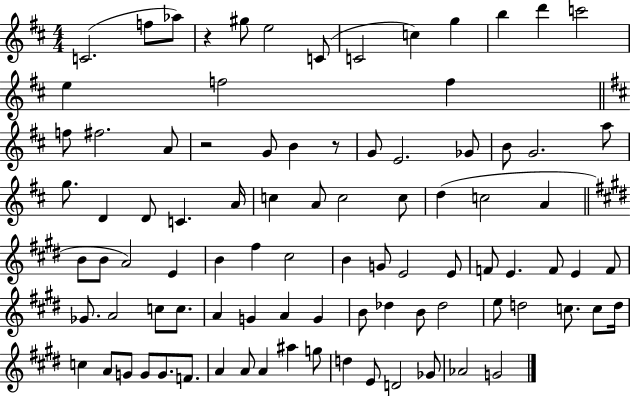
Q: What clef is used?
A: treble